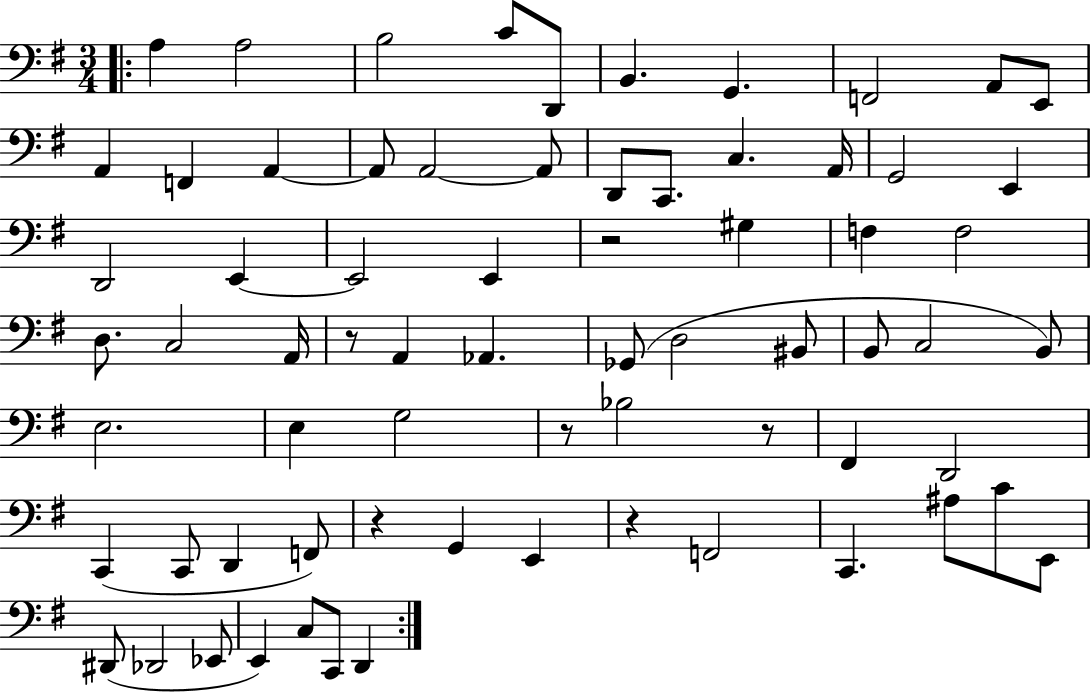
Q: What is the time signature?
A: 3/4